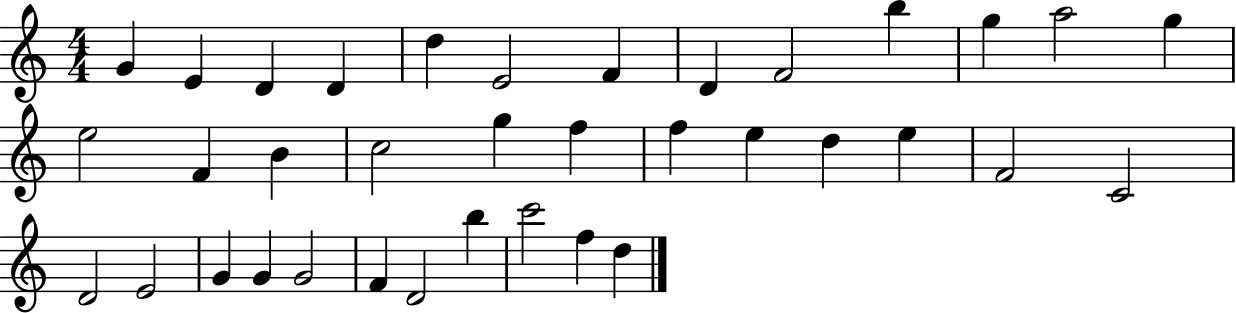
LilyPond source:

{
  \clef treble
  \numericTimeSignature
  \time 4/4
  \key c \major
  g'4 e'4 d'4 d'4 | d''4 e'2 f'4 | d'4 f'2 b''4 | g''4 a''2 g''4 | \break e''2 f'4 b'4 | c''2 g''4 f''4 | f''4 e''4 d''4 e''4 | f'2 c'2 | \break d'2 e'2 | g'4 g'4 g'2 | f'4 d'2 b''4 | c'''2 f''4 d''4 | \break \bar "|."
}